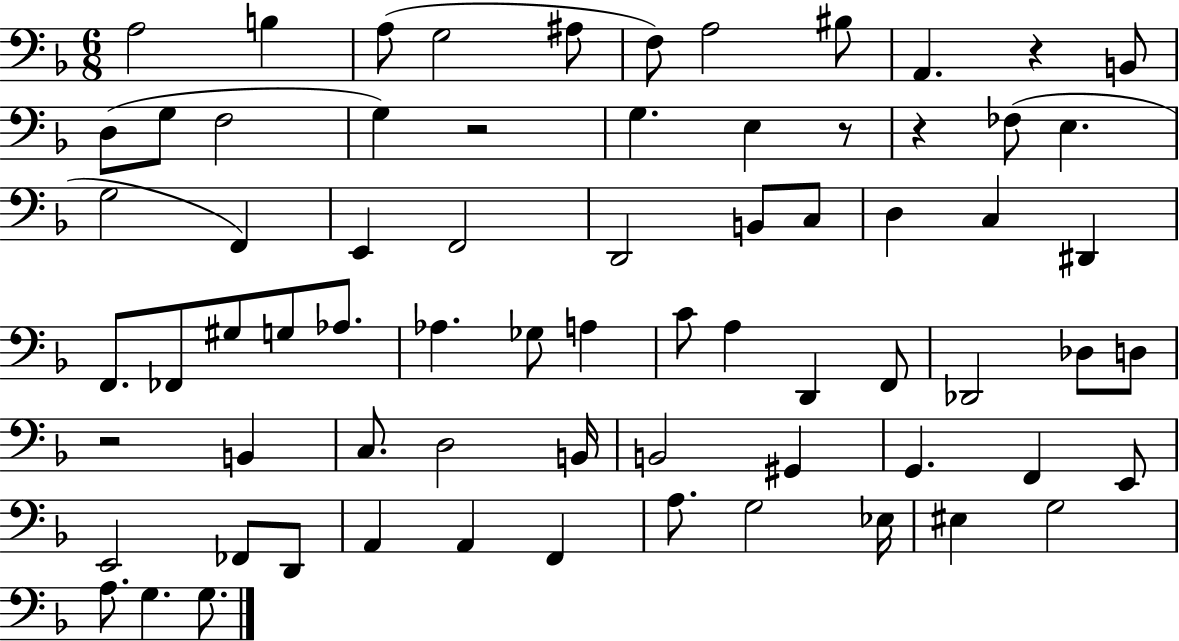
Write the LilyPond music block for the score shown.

{
  \clef bass
  \numericTimeSignature
  \time 6/8
  \key f \major
  a2 b4 | a8( g2 ais8 | f8) a2 bis8 | a,4. r4 b,8 | \break d8( g8 f2 | g4) r2 | g4. e4 r8 | r4 fes8( e4. | \break g2 f,4) | e,4 f,2 | d,2 b,8 c8 | d4 c4 dis,4 | \break f,8. fes,8 gis8 g8 aes8. | aes4. ges8 a4 | c'8 a4 d,4 f,8 | des,2 des8 d8 | \break r2 b,4 | c8. d2 b,16 | b,2 gis,4 | g,4. f,4 e,8 | \break e,2 fes,8 d,8 | a,4 a,4 f,4 | a8. g2 ees16 | eis4 g2 | \break a8. g4. g8. | \bar "|."
}